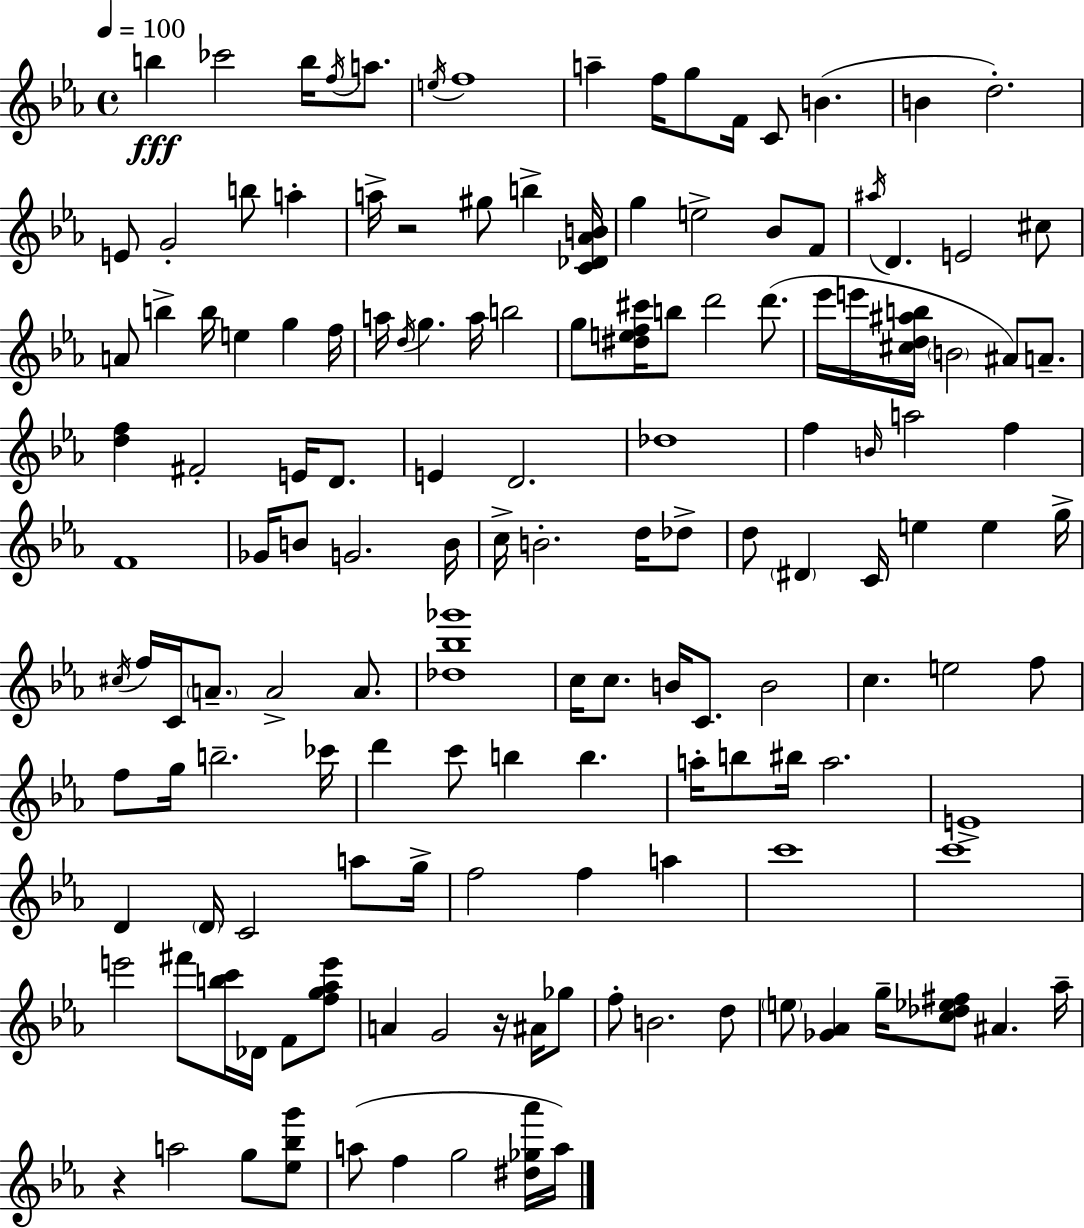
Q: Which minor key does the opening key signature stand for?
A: C minor